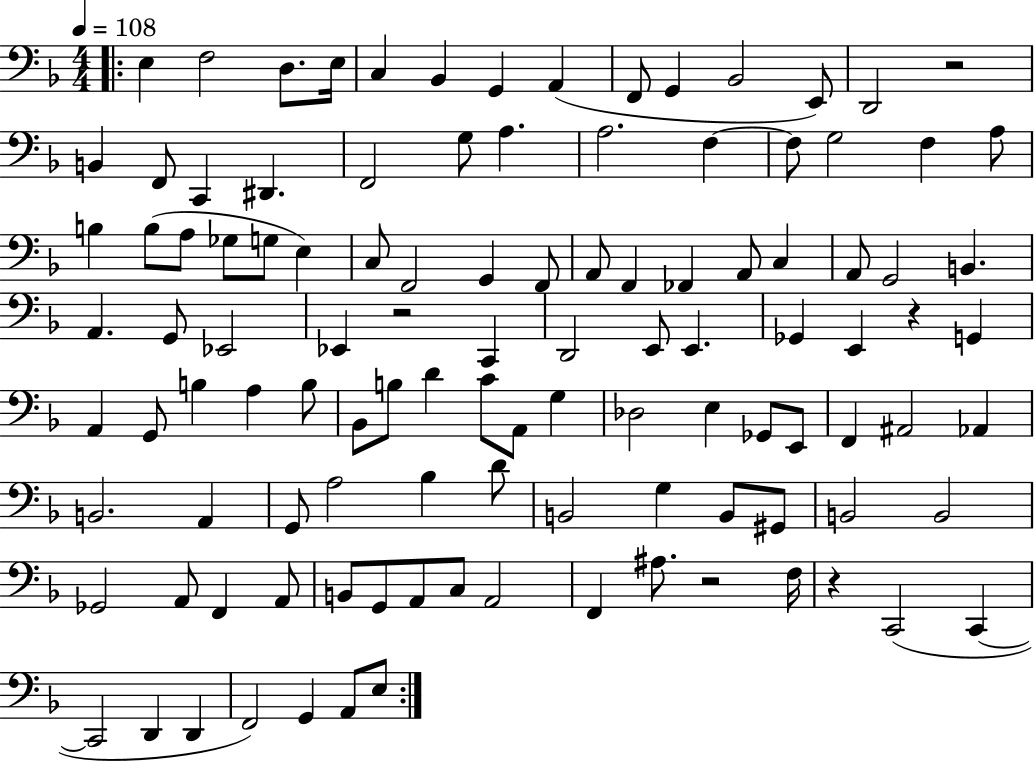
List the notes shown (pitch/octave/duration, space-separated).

E3/q F3/h D3/e. E3/s C3/q Bb2/q G2/q A2/q F2/e G2/q Bb2/h E2/e D2/h R/h B2/q F2/e C2/q D#2/q. F2/h G3/e A3/q. A3/h. F3/q F3/e G3/h F3/q A3/e B3/q B3/e A3/e Gb3/e G3/e E3/q C3/e F2/h G2/q F2/e A2/e F2/q Fb2/q A2/e C3/q A2/e G2/h B2/q. A2/q. G2/e Eb2/h Eb2/q R/h C2/q D2/h E2/e E2/q. Gb2/q E2/q R/q G2/q A2/q G2/e B3/q A3/q B3/e Bb2/e B3/e D4/q C4/e A2/e G3/q Db3/h E3/q Gb2/e E2/e F2/q A#2/h Ab2/q B2/h. A2/q G2/e A3/h Bb3/q D4/e B2/h G3/q B2/e G#2/e B2/h B2/h Gb2/h A2/e F2/q A2/e B2/e G2/e A2/e C3/e A2/h F2/q A#3/e. R/h F3/s R/q C2/h C2/q C2/h D2/q D2/q F2/h G2/q A2/e E3/e